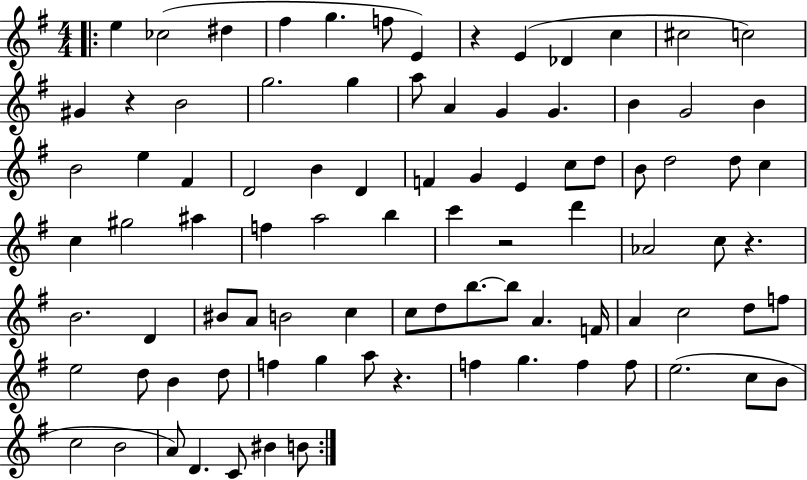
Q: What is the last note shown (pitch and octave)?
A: B4